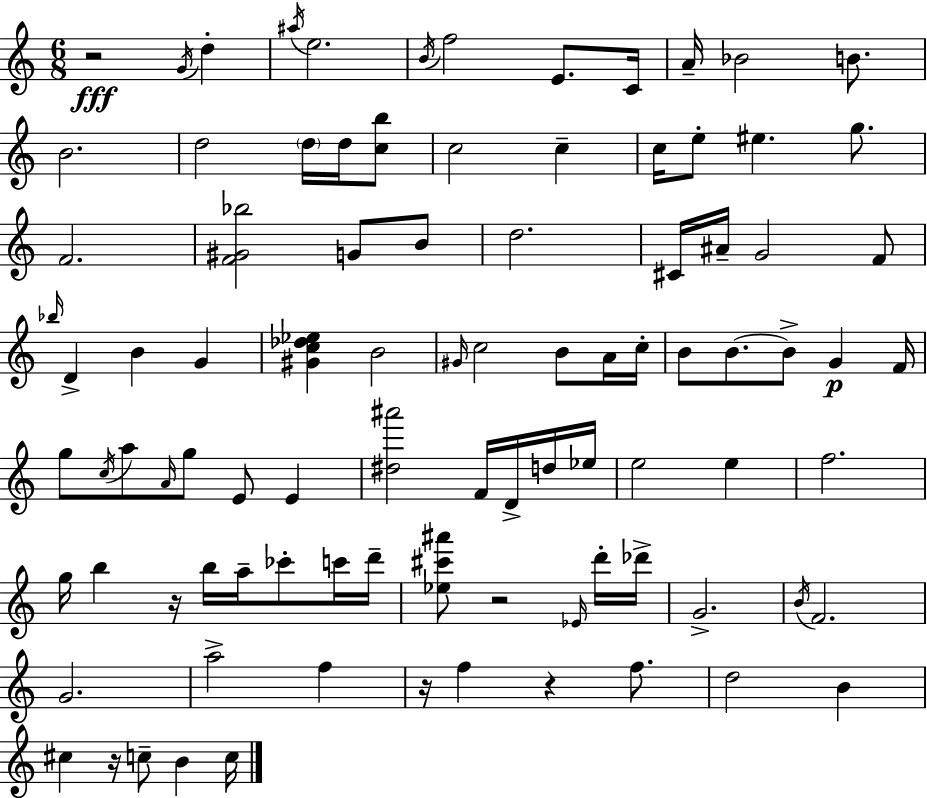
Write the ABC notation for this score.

X:1
T:
M:6/8
L:1/8
K:Am
!fff!z4 {/G/2} .d2 | {/^a/2} e6 | {/B/2} f4 E3/2 C/2 | !tenuto!A/2 _B4 =B3/2 |
B6 | d4 d/2 d/2 [cb] | c4 !tenuto!c2 | c/2 .e ^e3 g3/2 |
F6 | [F^G_b]4 =G =B | d6 | ^C/2 !tenuto!^A/2 G4 F |
{_b/2} !accent!D2 =B2 G2 | [^Gc_d_e]2 B4 | {^G/2} c4 B A/2 .c/2 | B B3/2- !accent!B !p!G2 F/2 |
g {/c/2} a {A/2} g E E2 | [^d^a']4 F/2 !accent!=D/2 =d/2 _e/2 | e4 e2 | f6 |
g/2 b2 z/2 b/2 !tenuto!a/2 ._c' =c'/2 !tenuto!d'/2 | [_e^c'^a'] z4 {_E/2} .d'/2 !accent!_d'/2 | !accent!G6 | {/B/2} F6 |
G6 | !accent!a4 f2 | z/2 f2 z2 f3/2 | d4 B2 |
^c2 z/2 !tenuto!=c B2 =c/2 |]